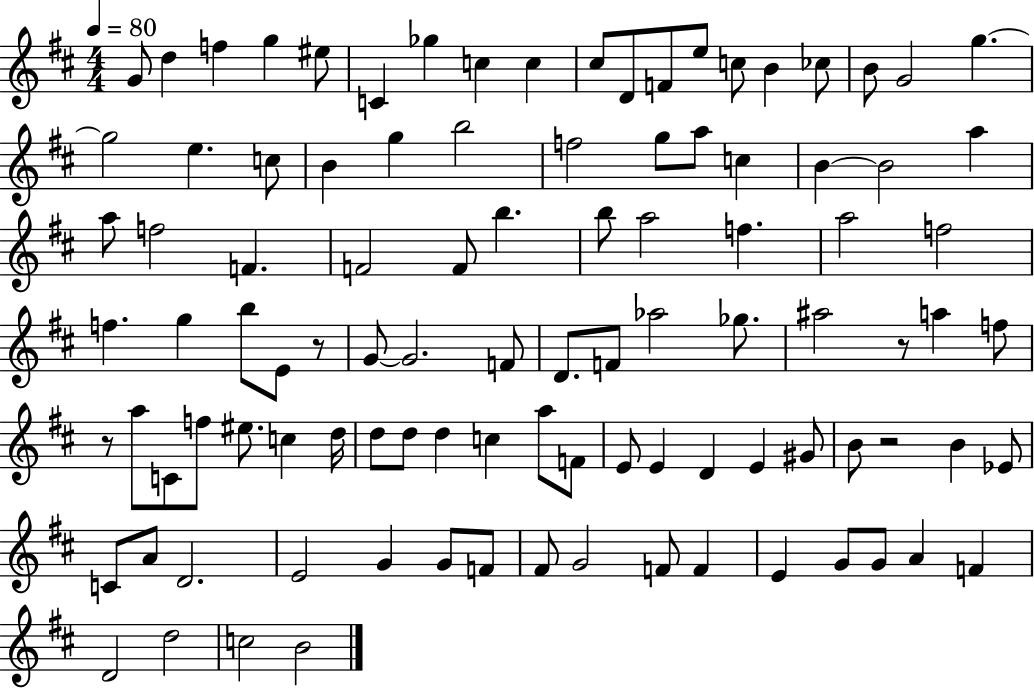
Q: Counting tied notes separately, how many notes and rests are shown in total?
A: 101